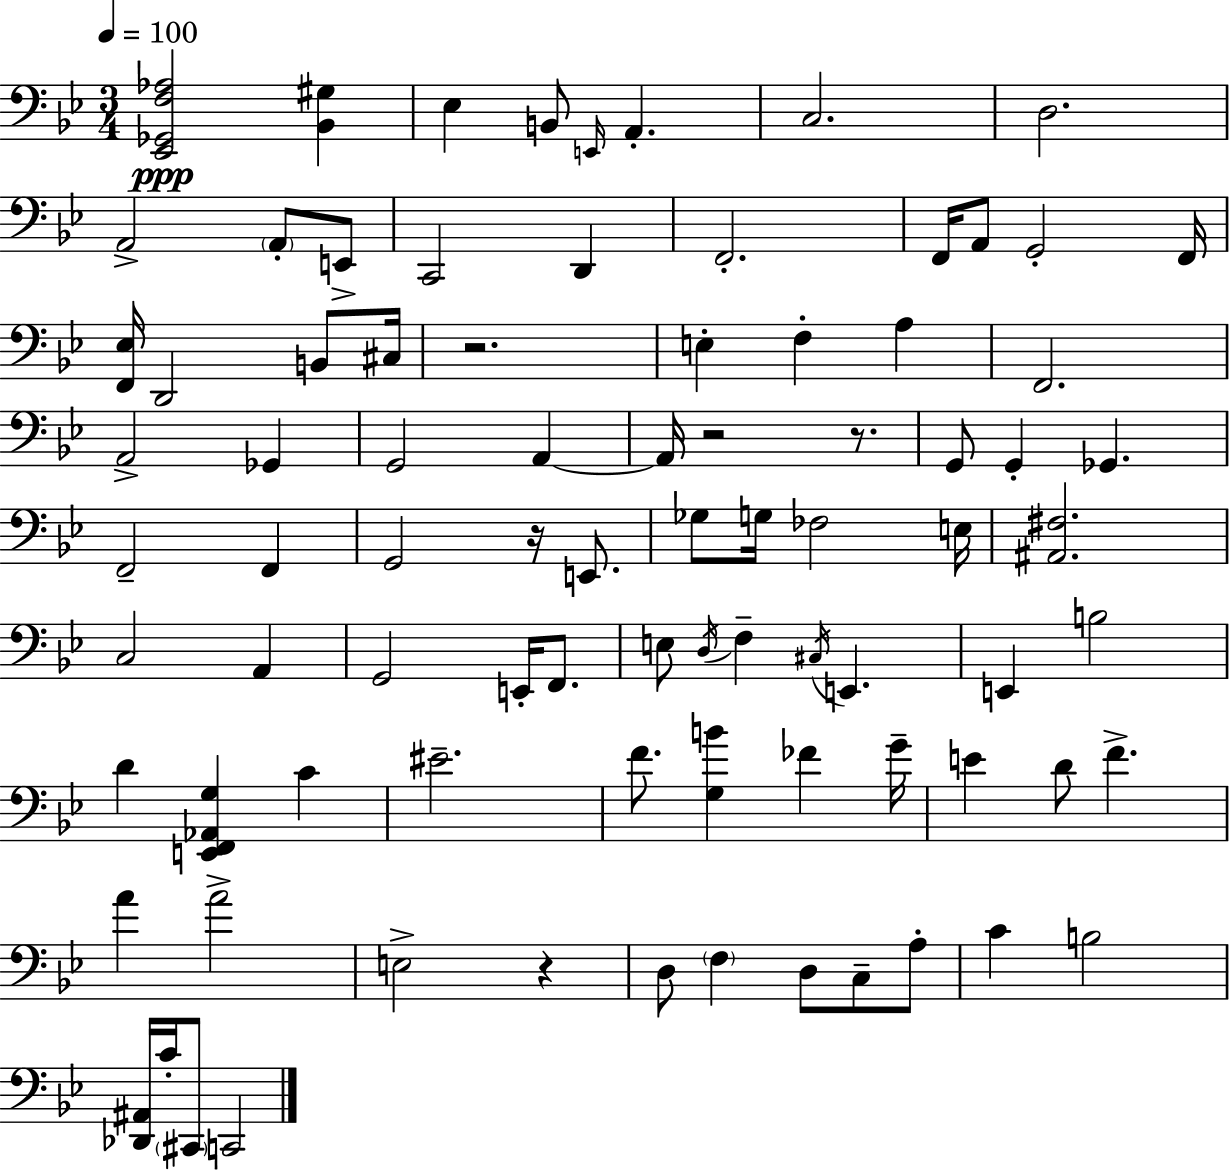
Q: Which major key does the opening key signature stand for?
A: Bb major